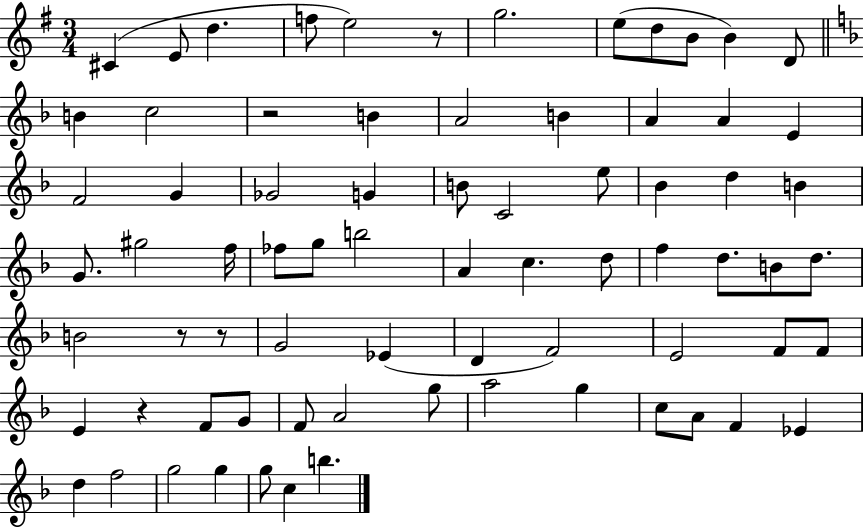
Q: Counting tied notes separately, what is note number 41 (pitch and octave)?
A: B4